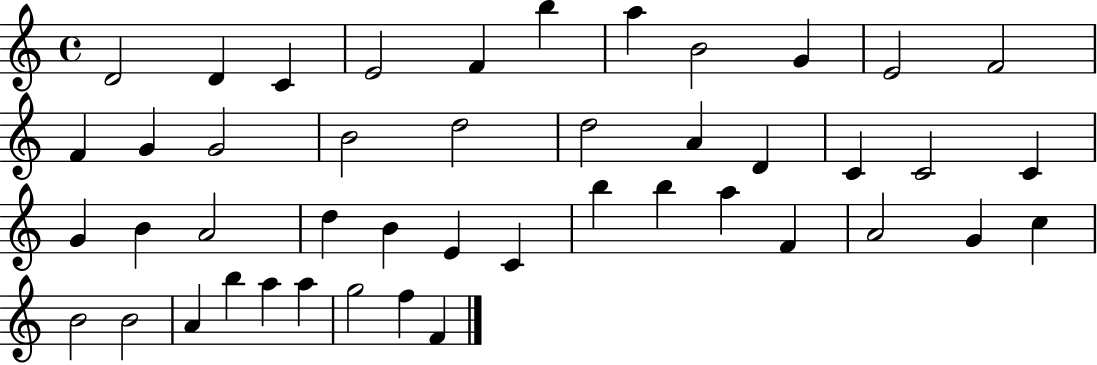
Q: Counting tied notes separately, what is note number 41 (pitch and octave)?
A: A5